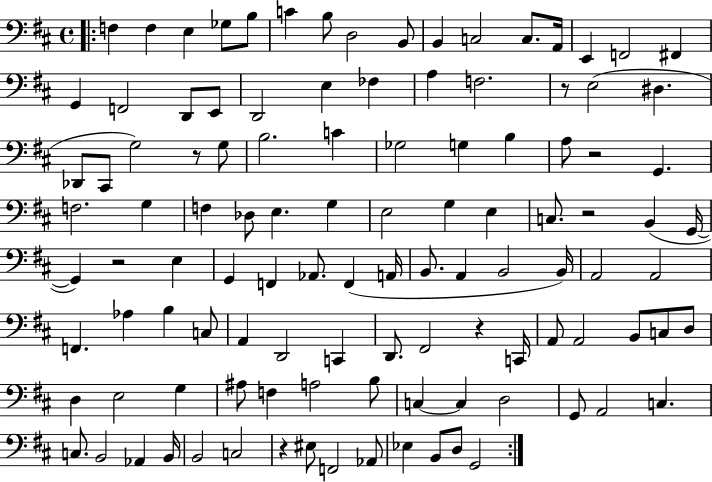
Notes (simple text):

F3/q F3/q E3/q Gb3/e B3/e C4/q B3/e D3/h B2/e B2/q C3/h C3/e. A2/s E2/q F2/h F#2/q G2/q F2/h D2/e E2/e D2/h E3/q Fb3/q A3/q F3/h. R/e E3/h D#3/q. Db2/e C#2/e G3/h R/e G3/e B3/h. C4/q Gb3/h G3/q B3/q A3/e R/h G2/q. F3/h. G3/q F3/q Db3/e E3/q. G3/q E3/h G3/q E3/q C3/e. R/h B2/q G2/s G2/q R/h E3/q G2/q F2/q Ab2/e. F2/q A2/s B2/e. A2/q B2/h B2/s A2/h A2/h F2/q. Ab3/q B3/q C3/e A2/q D2/h C2/q D2/e. F#2/h R/q C2/s A2/e A2/h B2/e C3/e D3/e D3/q E3/h G3/q A#3/e F3/q A3/h B3/e C3/q C3/q D3/h G2/e A2/h C3/q. C3/e. B2/h Ab2/q B2/s B2/h C3/h R/q E#3/e F2/h Ab2/e Eb3/q B2/e D3/e G2/h